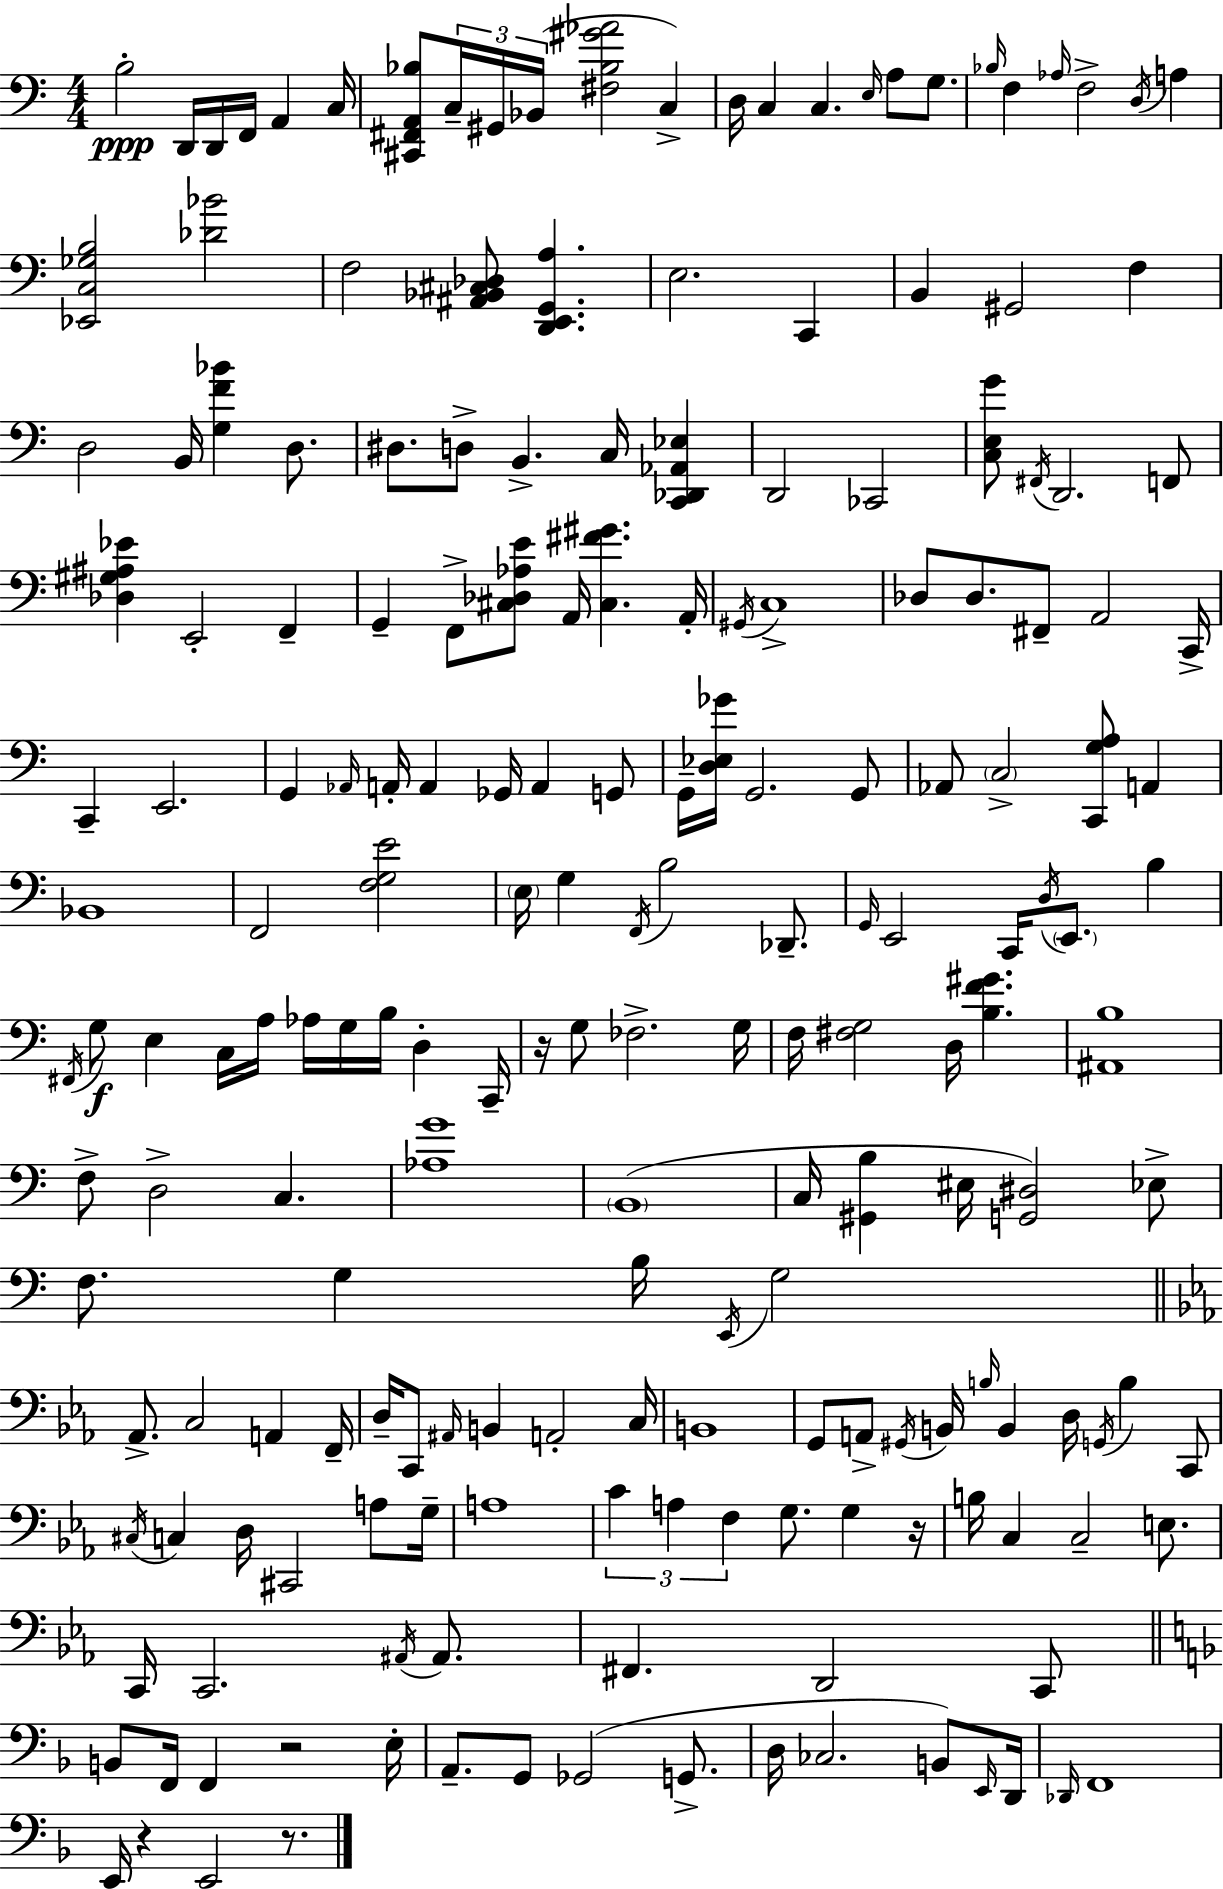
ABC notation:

X:1
T:
M:4/4
L:1/8
K:Am clef=bass
!ppp!.B,4 D,,/2 D,,/2 F,,/2 A,,2 C,/2 | [^C,,^F,,A,,_B,] (3!tenuto!=C,/2 ^G,,/2 (_B,,/2 [^F,_B,^G_A]4 !accent!=C,2) | D,/2 C,2 C,3 {E,/2} A, G,3/2 | {_B,/2} F,2 {_A,/2} !accent!F,4 {/D,/2} =A,2 |
[_E,,C,_G,B,]4 [_D_B]4 | F,4 [^A,,_B,,^C,_D,] [=D,,E,,G,,=A,]3 | E,6 C,,2 | B,,2 ^G,,4 F,2 |
D,4 B,,/2 [G,F_B]2 D,3/2 | ^D,3/2 !accent!=D, !accent!B,,3 C,/2 [C,,_D,,_A,,_E,]2 | D,,4 _C,,4 | [C,E,G] {/^F,,/2} D,,6 =F,, |
[_D,^G,^A,_E]2 .=E,,4 !tenuto!F,,2 | !tenuto!G,,2 !accent!F,, [^C,_D,_A,E] =A,,/2 [^C,^F^G]3 .=A,,/2 | {/^G,,/2} !accent!C,8 | _D, _D,3/2 !tenuto!^F,, A,,4 !accent!C,,/2 |
!tenuto!C,,2 E,,6 | G,,2 {_A,,/2} .=A,,/2 =A,,2 _G,,/2 =A,,2 =G,, | !tenuto!G,,/2 [D,_E,_G]/2 =G,,6 =G,, | _A,, !accent!C,4 [C,,G,=A,] =A,,2 |
_B,,8 | F,,4 [F,G,E]4 | E,/2 G,2 {/F,,/2} B,4 !tenuto!_D,,3/2 | {G,,/2} E,,4 C,,/2 {/D,/2} E,,3/2 B,2 |
{/^F,,/2} !f!G, E,2 C,/2 A,/2 _A,/2 G,/2 B,/2 .D,2 !tenuto!C,,/2 | z/2 G, !accent!_F,6 G,/2 | F,/2 [^F,G,]4 D,/2 [B,=F^G]3 | [^A,,B,]8 |
!accent!F, !accent!D,4 C,3 | [_A,G]8 | (B,,8 | C,/2 [^G,,B,]2 ^E,/2 [=G,,^D,]4) !accent!_E, |
F,3/2 G,2 B,/2 {/E,,/2} G,4 ||
K:Eb clef=bass
!accent!A,,3/2 C,4 =A,,2 !tenuto!F,,/2 | !tenuto!D,/2 C,, {^A,,/2} =B,,2 .=A,,4 C,/2 | =B,,8 | G,, !accent!=A,, {/^G,,/2} =B,,/2 {=B,/2} =B,,2 D,/2 {/=G,,/2} =B,2 C,, |
{/^C,/2} =C,2 D,/2 ^C,,4 =A, !tenuto!G,/2 | =A,8 | (3C2 =A,2 F,2 G,3/2 G,2 z/2 | =B,/2 C,2 !tenuto!C,4 =E,3/2 |
C,,/2 C,,6 {/^A,,/2} ^A,,3/2 | ^F,,3 D,,4 C,, ||
K:F clef=bass
=B,, F,,/2 F,,2 z4 .E,/2 | !tenuto!A,,3/2 G,, (_G,,4 !accent!=G,,3/2 | D,/2 _C,6 =B,,) {E,,/2} D,,/2 | {_D,,/2} F,,8 |
E,,/2 z2 E,,4 z3/2 |]